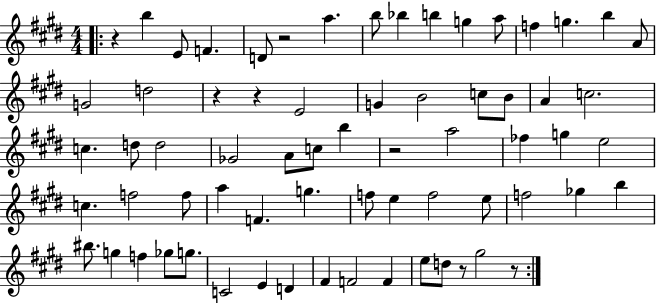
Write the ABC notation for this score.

X:1
T:
M:4/4
L:1/8
K:E
|: z2 b2 E =F3 | =D z4 a3 | b _b2 =b2 =g2 a | =f2 =g3 b2 A |
=G4 =d4 | z2 z2 E4 | =G2 B4 =c B | A2 =c6 |
=c3 =d =d4 | _G4 A =c b2 | z4 a4 | _f2 =g2 e4 |
=c3 =f4 =f | a2 =F3 =g3 | =f e2 =f4 e | =f4 _g2 b2 |
^b3/2 =g2 =f2 _g =g3/2 | =C4 E2 =D2 | F2 =F4 =F2 | e =d z g4 z :|